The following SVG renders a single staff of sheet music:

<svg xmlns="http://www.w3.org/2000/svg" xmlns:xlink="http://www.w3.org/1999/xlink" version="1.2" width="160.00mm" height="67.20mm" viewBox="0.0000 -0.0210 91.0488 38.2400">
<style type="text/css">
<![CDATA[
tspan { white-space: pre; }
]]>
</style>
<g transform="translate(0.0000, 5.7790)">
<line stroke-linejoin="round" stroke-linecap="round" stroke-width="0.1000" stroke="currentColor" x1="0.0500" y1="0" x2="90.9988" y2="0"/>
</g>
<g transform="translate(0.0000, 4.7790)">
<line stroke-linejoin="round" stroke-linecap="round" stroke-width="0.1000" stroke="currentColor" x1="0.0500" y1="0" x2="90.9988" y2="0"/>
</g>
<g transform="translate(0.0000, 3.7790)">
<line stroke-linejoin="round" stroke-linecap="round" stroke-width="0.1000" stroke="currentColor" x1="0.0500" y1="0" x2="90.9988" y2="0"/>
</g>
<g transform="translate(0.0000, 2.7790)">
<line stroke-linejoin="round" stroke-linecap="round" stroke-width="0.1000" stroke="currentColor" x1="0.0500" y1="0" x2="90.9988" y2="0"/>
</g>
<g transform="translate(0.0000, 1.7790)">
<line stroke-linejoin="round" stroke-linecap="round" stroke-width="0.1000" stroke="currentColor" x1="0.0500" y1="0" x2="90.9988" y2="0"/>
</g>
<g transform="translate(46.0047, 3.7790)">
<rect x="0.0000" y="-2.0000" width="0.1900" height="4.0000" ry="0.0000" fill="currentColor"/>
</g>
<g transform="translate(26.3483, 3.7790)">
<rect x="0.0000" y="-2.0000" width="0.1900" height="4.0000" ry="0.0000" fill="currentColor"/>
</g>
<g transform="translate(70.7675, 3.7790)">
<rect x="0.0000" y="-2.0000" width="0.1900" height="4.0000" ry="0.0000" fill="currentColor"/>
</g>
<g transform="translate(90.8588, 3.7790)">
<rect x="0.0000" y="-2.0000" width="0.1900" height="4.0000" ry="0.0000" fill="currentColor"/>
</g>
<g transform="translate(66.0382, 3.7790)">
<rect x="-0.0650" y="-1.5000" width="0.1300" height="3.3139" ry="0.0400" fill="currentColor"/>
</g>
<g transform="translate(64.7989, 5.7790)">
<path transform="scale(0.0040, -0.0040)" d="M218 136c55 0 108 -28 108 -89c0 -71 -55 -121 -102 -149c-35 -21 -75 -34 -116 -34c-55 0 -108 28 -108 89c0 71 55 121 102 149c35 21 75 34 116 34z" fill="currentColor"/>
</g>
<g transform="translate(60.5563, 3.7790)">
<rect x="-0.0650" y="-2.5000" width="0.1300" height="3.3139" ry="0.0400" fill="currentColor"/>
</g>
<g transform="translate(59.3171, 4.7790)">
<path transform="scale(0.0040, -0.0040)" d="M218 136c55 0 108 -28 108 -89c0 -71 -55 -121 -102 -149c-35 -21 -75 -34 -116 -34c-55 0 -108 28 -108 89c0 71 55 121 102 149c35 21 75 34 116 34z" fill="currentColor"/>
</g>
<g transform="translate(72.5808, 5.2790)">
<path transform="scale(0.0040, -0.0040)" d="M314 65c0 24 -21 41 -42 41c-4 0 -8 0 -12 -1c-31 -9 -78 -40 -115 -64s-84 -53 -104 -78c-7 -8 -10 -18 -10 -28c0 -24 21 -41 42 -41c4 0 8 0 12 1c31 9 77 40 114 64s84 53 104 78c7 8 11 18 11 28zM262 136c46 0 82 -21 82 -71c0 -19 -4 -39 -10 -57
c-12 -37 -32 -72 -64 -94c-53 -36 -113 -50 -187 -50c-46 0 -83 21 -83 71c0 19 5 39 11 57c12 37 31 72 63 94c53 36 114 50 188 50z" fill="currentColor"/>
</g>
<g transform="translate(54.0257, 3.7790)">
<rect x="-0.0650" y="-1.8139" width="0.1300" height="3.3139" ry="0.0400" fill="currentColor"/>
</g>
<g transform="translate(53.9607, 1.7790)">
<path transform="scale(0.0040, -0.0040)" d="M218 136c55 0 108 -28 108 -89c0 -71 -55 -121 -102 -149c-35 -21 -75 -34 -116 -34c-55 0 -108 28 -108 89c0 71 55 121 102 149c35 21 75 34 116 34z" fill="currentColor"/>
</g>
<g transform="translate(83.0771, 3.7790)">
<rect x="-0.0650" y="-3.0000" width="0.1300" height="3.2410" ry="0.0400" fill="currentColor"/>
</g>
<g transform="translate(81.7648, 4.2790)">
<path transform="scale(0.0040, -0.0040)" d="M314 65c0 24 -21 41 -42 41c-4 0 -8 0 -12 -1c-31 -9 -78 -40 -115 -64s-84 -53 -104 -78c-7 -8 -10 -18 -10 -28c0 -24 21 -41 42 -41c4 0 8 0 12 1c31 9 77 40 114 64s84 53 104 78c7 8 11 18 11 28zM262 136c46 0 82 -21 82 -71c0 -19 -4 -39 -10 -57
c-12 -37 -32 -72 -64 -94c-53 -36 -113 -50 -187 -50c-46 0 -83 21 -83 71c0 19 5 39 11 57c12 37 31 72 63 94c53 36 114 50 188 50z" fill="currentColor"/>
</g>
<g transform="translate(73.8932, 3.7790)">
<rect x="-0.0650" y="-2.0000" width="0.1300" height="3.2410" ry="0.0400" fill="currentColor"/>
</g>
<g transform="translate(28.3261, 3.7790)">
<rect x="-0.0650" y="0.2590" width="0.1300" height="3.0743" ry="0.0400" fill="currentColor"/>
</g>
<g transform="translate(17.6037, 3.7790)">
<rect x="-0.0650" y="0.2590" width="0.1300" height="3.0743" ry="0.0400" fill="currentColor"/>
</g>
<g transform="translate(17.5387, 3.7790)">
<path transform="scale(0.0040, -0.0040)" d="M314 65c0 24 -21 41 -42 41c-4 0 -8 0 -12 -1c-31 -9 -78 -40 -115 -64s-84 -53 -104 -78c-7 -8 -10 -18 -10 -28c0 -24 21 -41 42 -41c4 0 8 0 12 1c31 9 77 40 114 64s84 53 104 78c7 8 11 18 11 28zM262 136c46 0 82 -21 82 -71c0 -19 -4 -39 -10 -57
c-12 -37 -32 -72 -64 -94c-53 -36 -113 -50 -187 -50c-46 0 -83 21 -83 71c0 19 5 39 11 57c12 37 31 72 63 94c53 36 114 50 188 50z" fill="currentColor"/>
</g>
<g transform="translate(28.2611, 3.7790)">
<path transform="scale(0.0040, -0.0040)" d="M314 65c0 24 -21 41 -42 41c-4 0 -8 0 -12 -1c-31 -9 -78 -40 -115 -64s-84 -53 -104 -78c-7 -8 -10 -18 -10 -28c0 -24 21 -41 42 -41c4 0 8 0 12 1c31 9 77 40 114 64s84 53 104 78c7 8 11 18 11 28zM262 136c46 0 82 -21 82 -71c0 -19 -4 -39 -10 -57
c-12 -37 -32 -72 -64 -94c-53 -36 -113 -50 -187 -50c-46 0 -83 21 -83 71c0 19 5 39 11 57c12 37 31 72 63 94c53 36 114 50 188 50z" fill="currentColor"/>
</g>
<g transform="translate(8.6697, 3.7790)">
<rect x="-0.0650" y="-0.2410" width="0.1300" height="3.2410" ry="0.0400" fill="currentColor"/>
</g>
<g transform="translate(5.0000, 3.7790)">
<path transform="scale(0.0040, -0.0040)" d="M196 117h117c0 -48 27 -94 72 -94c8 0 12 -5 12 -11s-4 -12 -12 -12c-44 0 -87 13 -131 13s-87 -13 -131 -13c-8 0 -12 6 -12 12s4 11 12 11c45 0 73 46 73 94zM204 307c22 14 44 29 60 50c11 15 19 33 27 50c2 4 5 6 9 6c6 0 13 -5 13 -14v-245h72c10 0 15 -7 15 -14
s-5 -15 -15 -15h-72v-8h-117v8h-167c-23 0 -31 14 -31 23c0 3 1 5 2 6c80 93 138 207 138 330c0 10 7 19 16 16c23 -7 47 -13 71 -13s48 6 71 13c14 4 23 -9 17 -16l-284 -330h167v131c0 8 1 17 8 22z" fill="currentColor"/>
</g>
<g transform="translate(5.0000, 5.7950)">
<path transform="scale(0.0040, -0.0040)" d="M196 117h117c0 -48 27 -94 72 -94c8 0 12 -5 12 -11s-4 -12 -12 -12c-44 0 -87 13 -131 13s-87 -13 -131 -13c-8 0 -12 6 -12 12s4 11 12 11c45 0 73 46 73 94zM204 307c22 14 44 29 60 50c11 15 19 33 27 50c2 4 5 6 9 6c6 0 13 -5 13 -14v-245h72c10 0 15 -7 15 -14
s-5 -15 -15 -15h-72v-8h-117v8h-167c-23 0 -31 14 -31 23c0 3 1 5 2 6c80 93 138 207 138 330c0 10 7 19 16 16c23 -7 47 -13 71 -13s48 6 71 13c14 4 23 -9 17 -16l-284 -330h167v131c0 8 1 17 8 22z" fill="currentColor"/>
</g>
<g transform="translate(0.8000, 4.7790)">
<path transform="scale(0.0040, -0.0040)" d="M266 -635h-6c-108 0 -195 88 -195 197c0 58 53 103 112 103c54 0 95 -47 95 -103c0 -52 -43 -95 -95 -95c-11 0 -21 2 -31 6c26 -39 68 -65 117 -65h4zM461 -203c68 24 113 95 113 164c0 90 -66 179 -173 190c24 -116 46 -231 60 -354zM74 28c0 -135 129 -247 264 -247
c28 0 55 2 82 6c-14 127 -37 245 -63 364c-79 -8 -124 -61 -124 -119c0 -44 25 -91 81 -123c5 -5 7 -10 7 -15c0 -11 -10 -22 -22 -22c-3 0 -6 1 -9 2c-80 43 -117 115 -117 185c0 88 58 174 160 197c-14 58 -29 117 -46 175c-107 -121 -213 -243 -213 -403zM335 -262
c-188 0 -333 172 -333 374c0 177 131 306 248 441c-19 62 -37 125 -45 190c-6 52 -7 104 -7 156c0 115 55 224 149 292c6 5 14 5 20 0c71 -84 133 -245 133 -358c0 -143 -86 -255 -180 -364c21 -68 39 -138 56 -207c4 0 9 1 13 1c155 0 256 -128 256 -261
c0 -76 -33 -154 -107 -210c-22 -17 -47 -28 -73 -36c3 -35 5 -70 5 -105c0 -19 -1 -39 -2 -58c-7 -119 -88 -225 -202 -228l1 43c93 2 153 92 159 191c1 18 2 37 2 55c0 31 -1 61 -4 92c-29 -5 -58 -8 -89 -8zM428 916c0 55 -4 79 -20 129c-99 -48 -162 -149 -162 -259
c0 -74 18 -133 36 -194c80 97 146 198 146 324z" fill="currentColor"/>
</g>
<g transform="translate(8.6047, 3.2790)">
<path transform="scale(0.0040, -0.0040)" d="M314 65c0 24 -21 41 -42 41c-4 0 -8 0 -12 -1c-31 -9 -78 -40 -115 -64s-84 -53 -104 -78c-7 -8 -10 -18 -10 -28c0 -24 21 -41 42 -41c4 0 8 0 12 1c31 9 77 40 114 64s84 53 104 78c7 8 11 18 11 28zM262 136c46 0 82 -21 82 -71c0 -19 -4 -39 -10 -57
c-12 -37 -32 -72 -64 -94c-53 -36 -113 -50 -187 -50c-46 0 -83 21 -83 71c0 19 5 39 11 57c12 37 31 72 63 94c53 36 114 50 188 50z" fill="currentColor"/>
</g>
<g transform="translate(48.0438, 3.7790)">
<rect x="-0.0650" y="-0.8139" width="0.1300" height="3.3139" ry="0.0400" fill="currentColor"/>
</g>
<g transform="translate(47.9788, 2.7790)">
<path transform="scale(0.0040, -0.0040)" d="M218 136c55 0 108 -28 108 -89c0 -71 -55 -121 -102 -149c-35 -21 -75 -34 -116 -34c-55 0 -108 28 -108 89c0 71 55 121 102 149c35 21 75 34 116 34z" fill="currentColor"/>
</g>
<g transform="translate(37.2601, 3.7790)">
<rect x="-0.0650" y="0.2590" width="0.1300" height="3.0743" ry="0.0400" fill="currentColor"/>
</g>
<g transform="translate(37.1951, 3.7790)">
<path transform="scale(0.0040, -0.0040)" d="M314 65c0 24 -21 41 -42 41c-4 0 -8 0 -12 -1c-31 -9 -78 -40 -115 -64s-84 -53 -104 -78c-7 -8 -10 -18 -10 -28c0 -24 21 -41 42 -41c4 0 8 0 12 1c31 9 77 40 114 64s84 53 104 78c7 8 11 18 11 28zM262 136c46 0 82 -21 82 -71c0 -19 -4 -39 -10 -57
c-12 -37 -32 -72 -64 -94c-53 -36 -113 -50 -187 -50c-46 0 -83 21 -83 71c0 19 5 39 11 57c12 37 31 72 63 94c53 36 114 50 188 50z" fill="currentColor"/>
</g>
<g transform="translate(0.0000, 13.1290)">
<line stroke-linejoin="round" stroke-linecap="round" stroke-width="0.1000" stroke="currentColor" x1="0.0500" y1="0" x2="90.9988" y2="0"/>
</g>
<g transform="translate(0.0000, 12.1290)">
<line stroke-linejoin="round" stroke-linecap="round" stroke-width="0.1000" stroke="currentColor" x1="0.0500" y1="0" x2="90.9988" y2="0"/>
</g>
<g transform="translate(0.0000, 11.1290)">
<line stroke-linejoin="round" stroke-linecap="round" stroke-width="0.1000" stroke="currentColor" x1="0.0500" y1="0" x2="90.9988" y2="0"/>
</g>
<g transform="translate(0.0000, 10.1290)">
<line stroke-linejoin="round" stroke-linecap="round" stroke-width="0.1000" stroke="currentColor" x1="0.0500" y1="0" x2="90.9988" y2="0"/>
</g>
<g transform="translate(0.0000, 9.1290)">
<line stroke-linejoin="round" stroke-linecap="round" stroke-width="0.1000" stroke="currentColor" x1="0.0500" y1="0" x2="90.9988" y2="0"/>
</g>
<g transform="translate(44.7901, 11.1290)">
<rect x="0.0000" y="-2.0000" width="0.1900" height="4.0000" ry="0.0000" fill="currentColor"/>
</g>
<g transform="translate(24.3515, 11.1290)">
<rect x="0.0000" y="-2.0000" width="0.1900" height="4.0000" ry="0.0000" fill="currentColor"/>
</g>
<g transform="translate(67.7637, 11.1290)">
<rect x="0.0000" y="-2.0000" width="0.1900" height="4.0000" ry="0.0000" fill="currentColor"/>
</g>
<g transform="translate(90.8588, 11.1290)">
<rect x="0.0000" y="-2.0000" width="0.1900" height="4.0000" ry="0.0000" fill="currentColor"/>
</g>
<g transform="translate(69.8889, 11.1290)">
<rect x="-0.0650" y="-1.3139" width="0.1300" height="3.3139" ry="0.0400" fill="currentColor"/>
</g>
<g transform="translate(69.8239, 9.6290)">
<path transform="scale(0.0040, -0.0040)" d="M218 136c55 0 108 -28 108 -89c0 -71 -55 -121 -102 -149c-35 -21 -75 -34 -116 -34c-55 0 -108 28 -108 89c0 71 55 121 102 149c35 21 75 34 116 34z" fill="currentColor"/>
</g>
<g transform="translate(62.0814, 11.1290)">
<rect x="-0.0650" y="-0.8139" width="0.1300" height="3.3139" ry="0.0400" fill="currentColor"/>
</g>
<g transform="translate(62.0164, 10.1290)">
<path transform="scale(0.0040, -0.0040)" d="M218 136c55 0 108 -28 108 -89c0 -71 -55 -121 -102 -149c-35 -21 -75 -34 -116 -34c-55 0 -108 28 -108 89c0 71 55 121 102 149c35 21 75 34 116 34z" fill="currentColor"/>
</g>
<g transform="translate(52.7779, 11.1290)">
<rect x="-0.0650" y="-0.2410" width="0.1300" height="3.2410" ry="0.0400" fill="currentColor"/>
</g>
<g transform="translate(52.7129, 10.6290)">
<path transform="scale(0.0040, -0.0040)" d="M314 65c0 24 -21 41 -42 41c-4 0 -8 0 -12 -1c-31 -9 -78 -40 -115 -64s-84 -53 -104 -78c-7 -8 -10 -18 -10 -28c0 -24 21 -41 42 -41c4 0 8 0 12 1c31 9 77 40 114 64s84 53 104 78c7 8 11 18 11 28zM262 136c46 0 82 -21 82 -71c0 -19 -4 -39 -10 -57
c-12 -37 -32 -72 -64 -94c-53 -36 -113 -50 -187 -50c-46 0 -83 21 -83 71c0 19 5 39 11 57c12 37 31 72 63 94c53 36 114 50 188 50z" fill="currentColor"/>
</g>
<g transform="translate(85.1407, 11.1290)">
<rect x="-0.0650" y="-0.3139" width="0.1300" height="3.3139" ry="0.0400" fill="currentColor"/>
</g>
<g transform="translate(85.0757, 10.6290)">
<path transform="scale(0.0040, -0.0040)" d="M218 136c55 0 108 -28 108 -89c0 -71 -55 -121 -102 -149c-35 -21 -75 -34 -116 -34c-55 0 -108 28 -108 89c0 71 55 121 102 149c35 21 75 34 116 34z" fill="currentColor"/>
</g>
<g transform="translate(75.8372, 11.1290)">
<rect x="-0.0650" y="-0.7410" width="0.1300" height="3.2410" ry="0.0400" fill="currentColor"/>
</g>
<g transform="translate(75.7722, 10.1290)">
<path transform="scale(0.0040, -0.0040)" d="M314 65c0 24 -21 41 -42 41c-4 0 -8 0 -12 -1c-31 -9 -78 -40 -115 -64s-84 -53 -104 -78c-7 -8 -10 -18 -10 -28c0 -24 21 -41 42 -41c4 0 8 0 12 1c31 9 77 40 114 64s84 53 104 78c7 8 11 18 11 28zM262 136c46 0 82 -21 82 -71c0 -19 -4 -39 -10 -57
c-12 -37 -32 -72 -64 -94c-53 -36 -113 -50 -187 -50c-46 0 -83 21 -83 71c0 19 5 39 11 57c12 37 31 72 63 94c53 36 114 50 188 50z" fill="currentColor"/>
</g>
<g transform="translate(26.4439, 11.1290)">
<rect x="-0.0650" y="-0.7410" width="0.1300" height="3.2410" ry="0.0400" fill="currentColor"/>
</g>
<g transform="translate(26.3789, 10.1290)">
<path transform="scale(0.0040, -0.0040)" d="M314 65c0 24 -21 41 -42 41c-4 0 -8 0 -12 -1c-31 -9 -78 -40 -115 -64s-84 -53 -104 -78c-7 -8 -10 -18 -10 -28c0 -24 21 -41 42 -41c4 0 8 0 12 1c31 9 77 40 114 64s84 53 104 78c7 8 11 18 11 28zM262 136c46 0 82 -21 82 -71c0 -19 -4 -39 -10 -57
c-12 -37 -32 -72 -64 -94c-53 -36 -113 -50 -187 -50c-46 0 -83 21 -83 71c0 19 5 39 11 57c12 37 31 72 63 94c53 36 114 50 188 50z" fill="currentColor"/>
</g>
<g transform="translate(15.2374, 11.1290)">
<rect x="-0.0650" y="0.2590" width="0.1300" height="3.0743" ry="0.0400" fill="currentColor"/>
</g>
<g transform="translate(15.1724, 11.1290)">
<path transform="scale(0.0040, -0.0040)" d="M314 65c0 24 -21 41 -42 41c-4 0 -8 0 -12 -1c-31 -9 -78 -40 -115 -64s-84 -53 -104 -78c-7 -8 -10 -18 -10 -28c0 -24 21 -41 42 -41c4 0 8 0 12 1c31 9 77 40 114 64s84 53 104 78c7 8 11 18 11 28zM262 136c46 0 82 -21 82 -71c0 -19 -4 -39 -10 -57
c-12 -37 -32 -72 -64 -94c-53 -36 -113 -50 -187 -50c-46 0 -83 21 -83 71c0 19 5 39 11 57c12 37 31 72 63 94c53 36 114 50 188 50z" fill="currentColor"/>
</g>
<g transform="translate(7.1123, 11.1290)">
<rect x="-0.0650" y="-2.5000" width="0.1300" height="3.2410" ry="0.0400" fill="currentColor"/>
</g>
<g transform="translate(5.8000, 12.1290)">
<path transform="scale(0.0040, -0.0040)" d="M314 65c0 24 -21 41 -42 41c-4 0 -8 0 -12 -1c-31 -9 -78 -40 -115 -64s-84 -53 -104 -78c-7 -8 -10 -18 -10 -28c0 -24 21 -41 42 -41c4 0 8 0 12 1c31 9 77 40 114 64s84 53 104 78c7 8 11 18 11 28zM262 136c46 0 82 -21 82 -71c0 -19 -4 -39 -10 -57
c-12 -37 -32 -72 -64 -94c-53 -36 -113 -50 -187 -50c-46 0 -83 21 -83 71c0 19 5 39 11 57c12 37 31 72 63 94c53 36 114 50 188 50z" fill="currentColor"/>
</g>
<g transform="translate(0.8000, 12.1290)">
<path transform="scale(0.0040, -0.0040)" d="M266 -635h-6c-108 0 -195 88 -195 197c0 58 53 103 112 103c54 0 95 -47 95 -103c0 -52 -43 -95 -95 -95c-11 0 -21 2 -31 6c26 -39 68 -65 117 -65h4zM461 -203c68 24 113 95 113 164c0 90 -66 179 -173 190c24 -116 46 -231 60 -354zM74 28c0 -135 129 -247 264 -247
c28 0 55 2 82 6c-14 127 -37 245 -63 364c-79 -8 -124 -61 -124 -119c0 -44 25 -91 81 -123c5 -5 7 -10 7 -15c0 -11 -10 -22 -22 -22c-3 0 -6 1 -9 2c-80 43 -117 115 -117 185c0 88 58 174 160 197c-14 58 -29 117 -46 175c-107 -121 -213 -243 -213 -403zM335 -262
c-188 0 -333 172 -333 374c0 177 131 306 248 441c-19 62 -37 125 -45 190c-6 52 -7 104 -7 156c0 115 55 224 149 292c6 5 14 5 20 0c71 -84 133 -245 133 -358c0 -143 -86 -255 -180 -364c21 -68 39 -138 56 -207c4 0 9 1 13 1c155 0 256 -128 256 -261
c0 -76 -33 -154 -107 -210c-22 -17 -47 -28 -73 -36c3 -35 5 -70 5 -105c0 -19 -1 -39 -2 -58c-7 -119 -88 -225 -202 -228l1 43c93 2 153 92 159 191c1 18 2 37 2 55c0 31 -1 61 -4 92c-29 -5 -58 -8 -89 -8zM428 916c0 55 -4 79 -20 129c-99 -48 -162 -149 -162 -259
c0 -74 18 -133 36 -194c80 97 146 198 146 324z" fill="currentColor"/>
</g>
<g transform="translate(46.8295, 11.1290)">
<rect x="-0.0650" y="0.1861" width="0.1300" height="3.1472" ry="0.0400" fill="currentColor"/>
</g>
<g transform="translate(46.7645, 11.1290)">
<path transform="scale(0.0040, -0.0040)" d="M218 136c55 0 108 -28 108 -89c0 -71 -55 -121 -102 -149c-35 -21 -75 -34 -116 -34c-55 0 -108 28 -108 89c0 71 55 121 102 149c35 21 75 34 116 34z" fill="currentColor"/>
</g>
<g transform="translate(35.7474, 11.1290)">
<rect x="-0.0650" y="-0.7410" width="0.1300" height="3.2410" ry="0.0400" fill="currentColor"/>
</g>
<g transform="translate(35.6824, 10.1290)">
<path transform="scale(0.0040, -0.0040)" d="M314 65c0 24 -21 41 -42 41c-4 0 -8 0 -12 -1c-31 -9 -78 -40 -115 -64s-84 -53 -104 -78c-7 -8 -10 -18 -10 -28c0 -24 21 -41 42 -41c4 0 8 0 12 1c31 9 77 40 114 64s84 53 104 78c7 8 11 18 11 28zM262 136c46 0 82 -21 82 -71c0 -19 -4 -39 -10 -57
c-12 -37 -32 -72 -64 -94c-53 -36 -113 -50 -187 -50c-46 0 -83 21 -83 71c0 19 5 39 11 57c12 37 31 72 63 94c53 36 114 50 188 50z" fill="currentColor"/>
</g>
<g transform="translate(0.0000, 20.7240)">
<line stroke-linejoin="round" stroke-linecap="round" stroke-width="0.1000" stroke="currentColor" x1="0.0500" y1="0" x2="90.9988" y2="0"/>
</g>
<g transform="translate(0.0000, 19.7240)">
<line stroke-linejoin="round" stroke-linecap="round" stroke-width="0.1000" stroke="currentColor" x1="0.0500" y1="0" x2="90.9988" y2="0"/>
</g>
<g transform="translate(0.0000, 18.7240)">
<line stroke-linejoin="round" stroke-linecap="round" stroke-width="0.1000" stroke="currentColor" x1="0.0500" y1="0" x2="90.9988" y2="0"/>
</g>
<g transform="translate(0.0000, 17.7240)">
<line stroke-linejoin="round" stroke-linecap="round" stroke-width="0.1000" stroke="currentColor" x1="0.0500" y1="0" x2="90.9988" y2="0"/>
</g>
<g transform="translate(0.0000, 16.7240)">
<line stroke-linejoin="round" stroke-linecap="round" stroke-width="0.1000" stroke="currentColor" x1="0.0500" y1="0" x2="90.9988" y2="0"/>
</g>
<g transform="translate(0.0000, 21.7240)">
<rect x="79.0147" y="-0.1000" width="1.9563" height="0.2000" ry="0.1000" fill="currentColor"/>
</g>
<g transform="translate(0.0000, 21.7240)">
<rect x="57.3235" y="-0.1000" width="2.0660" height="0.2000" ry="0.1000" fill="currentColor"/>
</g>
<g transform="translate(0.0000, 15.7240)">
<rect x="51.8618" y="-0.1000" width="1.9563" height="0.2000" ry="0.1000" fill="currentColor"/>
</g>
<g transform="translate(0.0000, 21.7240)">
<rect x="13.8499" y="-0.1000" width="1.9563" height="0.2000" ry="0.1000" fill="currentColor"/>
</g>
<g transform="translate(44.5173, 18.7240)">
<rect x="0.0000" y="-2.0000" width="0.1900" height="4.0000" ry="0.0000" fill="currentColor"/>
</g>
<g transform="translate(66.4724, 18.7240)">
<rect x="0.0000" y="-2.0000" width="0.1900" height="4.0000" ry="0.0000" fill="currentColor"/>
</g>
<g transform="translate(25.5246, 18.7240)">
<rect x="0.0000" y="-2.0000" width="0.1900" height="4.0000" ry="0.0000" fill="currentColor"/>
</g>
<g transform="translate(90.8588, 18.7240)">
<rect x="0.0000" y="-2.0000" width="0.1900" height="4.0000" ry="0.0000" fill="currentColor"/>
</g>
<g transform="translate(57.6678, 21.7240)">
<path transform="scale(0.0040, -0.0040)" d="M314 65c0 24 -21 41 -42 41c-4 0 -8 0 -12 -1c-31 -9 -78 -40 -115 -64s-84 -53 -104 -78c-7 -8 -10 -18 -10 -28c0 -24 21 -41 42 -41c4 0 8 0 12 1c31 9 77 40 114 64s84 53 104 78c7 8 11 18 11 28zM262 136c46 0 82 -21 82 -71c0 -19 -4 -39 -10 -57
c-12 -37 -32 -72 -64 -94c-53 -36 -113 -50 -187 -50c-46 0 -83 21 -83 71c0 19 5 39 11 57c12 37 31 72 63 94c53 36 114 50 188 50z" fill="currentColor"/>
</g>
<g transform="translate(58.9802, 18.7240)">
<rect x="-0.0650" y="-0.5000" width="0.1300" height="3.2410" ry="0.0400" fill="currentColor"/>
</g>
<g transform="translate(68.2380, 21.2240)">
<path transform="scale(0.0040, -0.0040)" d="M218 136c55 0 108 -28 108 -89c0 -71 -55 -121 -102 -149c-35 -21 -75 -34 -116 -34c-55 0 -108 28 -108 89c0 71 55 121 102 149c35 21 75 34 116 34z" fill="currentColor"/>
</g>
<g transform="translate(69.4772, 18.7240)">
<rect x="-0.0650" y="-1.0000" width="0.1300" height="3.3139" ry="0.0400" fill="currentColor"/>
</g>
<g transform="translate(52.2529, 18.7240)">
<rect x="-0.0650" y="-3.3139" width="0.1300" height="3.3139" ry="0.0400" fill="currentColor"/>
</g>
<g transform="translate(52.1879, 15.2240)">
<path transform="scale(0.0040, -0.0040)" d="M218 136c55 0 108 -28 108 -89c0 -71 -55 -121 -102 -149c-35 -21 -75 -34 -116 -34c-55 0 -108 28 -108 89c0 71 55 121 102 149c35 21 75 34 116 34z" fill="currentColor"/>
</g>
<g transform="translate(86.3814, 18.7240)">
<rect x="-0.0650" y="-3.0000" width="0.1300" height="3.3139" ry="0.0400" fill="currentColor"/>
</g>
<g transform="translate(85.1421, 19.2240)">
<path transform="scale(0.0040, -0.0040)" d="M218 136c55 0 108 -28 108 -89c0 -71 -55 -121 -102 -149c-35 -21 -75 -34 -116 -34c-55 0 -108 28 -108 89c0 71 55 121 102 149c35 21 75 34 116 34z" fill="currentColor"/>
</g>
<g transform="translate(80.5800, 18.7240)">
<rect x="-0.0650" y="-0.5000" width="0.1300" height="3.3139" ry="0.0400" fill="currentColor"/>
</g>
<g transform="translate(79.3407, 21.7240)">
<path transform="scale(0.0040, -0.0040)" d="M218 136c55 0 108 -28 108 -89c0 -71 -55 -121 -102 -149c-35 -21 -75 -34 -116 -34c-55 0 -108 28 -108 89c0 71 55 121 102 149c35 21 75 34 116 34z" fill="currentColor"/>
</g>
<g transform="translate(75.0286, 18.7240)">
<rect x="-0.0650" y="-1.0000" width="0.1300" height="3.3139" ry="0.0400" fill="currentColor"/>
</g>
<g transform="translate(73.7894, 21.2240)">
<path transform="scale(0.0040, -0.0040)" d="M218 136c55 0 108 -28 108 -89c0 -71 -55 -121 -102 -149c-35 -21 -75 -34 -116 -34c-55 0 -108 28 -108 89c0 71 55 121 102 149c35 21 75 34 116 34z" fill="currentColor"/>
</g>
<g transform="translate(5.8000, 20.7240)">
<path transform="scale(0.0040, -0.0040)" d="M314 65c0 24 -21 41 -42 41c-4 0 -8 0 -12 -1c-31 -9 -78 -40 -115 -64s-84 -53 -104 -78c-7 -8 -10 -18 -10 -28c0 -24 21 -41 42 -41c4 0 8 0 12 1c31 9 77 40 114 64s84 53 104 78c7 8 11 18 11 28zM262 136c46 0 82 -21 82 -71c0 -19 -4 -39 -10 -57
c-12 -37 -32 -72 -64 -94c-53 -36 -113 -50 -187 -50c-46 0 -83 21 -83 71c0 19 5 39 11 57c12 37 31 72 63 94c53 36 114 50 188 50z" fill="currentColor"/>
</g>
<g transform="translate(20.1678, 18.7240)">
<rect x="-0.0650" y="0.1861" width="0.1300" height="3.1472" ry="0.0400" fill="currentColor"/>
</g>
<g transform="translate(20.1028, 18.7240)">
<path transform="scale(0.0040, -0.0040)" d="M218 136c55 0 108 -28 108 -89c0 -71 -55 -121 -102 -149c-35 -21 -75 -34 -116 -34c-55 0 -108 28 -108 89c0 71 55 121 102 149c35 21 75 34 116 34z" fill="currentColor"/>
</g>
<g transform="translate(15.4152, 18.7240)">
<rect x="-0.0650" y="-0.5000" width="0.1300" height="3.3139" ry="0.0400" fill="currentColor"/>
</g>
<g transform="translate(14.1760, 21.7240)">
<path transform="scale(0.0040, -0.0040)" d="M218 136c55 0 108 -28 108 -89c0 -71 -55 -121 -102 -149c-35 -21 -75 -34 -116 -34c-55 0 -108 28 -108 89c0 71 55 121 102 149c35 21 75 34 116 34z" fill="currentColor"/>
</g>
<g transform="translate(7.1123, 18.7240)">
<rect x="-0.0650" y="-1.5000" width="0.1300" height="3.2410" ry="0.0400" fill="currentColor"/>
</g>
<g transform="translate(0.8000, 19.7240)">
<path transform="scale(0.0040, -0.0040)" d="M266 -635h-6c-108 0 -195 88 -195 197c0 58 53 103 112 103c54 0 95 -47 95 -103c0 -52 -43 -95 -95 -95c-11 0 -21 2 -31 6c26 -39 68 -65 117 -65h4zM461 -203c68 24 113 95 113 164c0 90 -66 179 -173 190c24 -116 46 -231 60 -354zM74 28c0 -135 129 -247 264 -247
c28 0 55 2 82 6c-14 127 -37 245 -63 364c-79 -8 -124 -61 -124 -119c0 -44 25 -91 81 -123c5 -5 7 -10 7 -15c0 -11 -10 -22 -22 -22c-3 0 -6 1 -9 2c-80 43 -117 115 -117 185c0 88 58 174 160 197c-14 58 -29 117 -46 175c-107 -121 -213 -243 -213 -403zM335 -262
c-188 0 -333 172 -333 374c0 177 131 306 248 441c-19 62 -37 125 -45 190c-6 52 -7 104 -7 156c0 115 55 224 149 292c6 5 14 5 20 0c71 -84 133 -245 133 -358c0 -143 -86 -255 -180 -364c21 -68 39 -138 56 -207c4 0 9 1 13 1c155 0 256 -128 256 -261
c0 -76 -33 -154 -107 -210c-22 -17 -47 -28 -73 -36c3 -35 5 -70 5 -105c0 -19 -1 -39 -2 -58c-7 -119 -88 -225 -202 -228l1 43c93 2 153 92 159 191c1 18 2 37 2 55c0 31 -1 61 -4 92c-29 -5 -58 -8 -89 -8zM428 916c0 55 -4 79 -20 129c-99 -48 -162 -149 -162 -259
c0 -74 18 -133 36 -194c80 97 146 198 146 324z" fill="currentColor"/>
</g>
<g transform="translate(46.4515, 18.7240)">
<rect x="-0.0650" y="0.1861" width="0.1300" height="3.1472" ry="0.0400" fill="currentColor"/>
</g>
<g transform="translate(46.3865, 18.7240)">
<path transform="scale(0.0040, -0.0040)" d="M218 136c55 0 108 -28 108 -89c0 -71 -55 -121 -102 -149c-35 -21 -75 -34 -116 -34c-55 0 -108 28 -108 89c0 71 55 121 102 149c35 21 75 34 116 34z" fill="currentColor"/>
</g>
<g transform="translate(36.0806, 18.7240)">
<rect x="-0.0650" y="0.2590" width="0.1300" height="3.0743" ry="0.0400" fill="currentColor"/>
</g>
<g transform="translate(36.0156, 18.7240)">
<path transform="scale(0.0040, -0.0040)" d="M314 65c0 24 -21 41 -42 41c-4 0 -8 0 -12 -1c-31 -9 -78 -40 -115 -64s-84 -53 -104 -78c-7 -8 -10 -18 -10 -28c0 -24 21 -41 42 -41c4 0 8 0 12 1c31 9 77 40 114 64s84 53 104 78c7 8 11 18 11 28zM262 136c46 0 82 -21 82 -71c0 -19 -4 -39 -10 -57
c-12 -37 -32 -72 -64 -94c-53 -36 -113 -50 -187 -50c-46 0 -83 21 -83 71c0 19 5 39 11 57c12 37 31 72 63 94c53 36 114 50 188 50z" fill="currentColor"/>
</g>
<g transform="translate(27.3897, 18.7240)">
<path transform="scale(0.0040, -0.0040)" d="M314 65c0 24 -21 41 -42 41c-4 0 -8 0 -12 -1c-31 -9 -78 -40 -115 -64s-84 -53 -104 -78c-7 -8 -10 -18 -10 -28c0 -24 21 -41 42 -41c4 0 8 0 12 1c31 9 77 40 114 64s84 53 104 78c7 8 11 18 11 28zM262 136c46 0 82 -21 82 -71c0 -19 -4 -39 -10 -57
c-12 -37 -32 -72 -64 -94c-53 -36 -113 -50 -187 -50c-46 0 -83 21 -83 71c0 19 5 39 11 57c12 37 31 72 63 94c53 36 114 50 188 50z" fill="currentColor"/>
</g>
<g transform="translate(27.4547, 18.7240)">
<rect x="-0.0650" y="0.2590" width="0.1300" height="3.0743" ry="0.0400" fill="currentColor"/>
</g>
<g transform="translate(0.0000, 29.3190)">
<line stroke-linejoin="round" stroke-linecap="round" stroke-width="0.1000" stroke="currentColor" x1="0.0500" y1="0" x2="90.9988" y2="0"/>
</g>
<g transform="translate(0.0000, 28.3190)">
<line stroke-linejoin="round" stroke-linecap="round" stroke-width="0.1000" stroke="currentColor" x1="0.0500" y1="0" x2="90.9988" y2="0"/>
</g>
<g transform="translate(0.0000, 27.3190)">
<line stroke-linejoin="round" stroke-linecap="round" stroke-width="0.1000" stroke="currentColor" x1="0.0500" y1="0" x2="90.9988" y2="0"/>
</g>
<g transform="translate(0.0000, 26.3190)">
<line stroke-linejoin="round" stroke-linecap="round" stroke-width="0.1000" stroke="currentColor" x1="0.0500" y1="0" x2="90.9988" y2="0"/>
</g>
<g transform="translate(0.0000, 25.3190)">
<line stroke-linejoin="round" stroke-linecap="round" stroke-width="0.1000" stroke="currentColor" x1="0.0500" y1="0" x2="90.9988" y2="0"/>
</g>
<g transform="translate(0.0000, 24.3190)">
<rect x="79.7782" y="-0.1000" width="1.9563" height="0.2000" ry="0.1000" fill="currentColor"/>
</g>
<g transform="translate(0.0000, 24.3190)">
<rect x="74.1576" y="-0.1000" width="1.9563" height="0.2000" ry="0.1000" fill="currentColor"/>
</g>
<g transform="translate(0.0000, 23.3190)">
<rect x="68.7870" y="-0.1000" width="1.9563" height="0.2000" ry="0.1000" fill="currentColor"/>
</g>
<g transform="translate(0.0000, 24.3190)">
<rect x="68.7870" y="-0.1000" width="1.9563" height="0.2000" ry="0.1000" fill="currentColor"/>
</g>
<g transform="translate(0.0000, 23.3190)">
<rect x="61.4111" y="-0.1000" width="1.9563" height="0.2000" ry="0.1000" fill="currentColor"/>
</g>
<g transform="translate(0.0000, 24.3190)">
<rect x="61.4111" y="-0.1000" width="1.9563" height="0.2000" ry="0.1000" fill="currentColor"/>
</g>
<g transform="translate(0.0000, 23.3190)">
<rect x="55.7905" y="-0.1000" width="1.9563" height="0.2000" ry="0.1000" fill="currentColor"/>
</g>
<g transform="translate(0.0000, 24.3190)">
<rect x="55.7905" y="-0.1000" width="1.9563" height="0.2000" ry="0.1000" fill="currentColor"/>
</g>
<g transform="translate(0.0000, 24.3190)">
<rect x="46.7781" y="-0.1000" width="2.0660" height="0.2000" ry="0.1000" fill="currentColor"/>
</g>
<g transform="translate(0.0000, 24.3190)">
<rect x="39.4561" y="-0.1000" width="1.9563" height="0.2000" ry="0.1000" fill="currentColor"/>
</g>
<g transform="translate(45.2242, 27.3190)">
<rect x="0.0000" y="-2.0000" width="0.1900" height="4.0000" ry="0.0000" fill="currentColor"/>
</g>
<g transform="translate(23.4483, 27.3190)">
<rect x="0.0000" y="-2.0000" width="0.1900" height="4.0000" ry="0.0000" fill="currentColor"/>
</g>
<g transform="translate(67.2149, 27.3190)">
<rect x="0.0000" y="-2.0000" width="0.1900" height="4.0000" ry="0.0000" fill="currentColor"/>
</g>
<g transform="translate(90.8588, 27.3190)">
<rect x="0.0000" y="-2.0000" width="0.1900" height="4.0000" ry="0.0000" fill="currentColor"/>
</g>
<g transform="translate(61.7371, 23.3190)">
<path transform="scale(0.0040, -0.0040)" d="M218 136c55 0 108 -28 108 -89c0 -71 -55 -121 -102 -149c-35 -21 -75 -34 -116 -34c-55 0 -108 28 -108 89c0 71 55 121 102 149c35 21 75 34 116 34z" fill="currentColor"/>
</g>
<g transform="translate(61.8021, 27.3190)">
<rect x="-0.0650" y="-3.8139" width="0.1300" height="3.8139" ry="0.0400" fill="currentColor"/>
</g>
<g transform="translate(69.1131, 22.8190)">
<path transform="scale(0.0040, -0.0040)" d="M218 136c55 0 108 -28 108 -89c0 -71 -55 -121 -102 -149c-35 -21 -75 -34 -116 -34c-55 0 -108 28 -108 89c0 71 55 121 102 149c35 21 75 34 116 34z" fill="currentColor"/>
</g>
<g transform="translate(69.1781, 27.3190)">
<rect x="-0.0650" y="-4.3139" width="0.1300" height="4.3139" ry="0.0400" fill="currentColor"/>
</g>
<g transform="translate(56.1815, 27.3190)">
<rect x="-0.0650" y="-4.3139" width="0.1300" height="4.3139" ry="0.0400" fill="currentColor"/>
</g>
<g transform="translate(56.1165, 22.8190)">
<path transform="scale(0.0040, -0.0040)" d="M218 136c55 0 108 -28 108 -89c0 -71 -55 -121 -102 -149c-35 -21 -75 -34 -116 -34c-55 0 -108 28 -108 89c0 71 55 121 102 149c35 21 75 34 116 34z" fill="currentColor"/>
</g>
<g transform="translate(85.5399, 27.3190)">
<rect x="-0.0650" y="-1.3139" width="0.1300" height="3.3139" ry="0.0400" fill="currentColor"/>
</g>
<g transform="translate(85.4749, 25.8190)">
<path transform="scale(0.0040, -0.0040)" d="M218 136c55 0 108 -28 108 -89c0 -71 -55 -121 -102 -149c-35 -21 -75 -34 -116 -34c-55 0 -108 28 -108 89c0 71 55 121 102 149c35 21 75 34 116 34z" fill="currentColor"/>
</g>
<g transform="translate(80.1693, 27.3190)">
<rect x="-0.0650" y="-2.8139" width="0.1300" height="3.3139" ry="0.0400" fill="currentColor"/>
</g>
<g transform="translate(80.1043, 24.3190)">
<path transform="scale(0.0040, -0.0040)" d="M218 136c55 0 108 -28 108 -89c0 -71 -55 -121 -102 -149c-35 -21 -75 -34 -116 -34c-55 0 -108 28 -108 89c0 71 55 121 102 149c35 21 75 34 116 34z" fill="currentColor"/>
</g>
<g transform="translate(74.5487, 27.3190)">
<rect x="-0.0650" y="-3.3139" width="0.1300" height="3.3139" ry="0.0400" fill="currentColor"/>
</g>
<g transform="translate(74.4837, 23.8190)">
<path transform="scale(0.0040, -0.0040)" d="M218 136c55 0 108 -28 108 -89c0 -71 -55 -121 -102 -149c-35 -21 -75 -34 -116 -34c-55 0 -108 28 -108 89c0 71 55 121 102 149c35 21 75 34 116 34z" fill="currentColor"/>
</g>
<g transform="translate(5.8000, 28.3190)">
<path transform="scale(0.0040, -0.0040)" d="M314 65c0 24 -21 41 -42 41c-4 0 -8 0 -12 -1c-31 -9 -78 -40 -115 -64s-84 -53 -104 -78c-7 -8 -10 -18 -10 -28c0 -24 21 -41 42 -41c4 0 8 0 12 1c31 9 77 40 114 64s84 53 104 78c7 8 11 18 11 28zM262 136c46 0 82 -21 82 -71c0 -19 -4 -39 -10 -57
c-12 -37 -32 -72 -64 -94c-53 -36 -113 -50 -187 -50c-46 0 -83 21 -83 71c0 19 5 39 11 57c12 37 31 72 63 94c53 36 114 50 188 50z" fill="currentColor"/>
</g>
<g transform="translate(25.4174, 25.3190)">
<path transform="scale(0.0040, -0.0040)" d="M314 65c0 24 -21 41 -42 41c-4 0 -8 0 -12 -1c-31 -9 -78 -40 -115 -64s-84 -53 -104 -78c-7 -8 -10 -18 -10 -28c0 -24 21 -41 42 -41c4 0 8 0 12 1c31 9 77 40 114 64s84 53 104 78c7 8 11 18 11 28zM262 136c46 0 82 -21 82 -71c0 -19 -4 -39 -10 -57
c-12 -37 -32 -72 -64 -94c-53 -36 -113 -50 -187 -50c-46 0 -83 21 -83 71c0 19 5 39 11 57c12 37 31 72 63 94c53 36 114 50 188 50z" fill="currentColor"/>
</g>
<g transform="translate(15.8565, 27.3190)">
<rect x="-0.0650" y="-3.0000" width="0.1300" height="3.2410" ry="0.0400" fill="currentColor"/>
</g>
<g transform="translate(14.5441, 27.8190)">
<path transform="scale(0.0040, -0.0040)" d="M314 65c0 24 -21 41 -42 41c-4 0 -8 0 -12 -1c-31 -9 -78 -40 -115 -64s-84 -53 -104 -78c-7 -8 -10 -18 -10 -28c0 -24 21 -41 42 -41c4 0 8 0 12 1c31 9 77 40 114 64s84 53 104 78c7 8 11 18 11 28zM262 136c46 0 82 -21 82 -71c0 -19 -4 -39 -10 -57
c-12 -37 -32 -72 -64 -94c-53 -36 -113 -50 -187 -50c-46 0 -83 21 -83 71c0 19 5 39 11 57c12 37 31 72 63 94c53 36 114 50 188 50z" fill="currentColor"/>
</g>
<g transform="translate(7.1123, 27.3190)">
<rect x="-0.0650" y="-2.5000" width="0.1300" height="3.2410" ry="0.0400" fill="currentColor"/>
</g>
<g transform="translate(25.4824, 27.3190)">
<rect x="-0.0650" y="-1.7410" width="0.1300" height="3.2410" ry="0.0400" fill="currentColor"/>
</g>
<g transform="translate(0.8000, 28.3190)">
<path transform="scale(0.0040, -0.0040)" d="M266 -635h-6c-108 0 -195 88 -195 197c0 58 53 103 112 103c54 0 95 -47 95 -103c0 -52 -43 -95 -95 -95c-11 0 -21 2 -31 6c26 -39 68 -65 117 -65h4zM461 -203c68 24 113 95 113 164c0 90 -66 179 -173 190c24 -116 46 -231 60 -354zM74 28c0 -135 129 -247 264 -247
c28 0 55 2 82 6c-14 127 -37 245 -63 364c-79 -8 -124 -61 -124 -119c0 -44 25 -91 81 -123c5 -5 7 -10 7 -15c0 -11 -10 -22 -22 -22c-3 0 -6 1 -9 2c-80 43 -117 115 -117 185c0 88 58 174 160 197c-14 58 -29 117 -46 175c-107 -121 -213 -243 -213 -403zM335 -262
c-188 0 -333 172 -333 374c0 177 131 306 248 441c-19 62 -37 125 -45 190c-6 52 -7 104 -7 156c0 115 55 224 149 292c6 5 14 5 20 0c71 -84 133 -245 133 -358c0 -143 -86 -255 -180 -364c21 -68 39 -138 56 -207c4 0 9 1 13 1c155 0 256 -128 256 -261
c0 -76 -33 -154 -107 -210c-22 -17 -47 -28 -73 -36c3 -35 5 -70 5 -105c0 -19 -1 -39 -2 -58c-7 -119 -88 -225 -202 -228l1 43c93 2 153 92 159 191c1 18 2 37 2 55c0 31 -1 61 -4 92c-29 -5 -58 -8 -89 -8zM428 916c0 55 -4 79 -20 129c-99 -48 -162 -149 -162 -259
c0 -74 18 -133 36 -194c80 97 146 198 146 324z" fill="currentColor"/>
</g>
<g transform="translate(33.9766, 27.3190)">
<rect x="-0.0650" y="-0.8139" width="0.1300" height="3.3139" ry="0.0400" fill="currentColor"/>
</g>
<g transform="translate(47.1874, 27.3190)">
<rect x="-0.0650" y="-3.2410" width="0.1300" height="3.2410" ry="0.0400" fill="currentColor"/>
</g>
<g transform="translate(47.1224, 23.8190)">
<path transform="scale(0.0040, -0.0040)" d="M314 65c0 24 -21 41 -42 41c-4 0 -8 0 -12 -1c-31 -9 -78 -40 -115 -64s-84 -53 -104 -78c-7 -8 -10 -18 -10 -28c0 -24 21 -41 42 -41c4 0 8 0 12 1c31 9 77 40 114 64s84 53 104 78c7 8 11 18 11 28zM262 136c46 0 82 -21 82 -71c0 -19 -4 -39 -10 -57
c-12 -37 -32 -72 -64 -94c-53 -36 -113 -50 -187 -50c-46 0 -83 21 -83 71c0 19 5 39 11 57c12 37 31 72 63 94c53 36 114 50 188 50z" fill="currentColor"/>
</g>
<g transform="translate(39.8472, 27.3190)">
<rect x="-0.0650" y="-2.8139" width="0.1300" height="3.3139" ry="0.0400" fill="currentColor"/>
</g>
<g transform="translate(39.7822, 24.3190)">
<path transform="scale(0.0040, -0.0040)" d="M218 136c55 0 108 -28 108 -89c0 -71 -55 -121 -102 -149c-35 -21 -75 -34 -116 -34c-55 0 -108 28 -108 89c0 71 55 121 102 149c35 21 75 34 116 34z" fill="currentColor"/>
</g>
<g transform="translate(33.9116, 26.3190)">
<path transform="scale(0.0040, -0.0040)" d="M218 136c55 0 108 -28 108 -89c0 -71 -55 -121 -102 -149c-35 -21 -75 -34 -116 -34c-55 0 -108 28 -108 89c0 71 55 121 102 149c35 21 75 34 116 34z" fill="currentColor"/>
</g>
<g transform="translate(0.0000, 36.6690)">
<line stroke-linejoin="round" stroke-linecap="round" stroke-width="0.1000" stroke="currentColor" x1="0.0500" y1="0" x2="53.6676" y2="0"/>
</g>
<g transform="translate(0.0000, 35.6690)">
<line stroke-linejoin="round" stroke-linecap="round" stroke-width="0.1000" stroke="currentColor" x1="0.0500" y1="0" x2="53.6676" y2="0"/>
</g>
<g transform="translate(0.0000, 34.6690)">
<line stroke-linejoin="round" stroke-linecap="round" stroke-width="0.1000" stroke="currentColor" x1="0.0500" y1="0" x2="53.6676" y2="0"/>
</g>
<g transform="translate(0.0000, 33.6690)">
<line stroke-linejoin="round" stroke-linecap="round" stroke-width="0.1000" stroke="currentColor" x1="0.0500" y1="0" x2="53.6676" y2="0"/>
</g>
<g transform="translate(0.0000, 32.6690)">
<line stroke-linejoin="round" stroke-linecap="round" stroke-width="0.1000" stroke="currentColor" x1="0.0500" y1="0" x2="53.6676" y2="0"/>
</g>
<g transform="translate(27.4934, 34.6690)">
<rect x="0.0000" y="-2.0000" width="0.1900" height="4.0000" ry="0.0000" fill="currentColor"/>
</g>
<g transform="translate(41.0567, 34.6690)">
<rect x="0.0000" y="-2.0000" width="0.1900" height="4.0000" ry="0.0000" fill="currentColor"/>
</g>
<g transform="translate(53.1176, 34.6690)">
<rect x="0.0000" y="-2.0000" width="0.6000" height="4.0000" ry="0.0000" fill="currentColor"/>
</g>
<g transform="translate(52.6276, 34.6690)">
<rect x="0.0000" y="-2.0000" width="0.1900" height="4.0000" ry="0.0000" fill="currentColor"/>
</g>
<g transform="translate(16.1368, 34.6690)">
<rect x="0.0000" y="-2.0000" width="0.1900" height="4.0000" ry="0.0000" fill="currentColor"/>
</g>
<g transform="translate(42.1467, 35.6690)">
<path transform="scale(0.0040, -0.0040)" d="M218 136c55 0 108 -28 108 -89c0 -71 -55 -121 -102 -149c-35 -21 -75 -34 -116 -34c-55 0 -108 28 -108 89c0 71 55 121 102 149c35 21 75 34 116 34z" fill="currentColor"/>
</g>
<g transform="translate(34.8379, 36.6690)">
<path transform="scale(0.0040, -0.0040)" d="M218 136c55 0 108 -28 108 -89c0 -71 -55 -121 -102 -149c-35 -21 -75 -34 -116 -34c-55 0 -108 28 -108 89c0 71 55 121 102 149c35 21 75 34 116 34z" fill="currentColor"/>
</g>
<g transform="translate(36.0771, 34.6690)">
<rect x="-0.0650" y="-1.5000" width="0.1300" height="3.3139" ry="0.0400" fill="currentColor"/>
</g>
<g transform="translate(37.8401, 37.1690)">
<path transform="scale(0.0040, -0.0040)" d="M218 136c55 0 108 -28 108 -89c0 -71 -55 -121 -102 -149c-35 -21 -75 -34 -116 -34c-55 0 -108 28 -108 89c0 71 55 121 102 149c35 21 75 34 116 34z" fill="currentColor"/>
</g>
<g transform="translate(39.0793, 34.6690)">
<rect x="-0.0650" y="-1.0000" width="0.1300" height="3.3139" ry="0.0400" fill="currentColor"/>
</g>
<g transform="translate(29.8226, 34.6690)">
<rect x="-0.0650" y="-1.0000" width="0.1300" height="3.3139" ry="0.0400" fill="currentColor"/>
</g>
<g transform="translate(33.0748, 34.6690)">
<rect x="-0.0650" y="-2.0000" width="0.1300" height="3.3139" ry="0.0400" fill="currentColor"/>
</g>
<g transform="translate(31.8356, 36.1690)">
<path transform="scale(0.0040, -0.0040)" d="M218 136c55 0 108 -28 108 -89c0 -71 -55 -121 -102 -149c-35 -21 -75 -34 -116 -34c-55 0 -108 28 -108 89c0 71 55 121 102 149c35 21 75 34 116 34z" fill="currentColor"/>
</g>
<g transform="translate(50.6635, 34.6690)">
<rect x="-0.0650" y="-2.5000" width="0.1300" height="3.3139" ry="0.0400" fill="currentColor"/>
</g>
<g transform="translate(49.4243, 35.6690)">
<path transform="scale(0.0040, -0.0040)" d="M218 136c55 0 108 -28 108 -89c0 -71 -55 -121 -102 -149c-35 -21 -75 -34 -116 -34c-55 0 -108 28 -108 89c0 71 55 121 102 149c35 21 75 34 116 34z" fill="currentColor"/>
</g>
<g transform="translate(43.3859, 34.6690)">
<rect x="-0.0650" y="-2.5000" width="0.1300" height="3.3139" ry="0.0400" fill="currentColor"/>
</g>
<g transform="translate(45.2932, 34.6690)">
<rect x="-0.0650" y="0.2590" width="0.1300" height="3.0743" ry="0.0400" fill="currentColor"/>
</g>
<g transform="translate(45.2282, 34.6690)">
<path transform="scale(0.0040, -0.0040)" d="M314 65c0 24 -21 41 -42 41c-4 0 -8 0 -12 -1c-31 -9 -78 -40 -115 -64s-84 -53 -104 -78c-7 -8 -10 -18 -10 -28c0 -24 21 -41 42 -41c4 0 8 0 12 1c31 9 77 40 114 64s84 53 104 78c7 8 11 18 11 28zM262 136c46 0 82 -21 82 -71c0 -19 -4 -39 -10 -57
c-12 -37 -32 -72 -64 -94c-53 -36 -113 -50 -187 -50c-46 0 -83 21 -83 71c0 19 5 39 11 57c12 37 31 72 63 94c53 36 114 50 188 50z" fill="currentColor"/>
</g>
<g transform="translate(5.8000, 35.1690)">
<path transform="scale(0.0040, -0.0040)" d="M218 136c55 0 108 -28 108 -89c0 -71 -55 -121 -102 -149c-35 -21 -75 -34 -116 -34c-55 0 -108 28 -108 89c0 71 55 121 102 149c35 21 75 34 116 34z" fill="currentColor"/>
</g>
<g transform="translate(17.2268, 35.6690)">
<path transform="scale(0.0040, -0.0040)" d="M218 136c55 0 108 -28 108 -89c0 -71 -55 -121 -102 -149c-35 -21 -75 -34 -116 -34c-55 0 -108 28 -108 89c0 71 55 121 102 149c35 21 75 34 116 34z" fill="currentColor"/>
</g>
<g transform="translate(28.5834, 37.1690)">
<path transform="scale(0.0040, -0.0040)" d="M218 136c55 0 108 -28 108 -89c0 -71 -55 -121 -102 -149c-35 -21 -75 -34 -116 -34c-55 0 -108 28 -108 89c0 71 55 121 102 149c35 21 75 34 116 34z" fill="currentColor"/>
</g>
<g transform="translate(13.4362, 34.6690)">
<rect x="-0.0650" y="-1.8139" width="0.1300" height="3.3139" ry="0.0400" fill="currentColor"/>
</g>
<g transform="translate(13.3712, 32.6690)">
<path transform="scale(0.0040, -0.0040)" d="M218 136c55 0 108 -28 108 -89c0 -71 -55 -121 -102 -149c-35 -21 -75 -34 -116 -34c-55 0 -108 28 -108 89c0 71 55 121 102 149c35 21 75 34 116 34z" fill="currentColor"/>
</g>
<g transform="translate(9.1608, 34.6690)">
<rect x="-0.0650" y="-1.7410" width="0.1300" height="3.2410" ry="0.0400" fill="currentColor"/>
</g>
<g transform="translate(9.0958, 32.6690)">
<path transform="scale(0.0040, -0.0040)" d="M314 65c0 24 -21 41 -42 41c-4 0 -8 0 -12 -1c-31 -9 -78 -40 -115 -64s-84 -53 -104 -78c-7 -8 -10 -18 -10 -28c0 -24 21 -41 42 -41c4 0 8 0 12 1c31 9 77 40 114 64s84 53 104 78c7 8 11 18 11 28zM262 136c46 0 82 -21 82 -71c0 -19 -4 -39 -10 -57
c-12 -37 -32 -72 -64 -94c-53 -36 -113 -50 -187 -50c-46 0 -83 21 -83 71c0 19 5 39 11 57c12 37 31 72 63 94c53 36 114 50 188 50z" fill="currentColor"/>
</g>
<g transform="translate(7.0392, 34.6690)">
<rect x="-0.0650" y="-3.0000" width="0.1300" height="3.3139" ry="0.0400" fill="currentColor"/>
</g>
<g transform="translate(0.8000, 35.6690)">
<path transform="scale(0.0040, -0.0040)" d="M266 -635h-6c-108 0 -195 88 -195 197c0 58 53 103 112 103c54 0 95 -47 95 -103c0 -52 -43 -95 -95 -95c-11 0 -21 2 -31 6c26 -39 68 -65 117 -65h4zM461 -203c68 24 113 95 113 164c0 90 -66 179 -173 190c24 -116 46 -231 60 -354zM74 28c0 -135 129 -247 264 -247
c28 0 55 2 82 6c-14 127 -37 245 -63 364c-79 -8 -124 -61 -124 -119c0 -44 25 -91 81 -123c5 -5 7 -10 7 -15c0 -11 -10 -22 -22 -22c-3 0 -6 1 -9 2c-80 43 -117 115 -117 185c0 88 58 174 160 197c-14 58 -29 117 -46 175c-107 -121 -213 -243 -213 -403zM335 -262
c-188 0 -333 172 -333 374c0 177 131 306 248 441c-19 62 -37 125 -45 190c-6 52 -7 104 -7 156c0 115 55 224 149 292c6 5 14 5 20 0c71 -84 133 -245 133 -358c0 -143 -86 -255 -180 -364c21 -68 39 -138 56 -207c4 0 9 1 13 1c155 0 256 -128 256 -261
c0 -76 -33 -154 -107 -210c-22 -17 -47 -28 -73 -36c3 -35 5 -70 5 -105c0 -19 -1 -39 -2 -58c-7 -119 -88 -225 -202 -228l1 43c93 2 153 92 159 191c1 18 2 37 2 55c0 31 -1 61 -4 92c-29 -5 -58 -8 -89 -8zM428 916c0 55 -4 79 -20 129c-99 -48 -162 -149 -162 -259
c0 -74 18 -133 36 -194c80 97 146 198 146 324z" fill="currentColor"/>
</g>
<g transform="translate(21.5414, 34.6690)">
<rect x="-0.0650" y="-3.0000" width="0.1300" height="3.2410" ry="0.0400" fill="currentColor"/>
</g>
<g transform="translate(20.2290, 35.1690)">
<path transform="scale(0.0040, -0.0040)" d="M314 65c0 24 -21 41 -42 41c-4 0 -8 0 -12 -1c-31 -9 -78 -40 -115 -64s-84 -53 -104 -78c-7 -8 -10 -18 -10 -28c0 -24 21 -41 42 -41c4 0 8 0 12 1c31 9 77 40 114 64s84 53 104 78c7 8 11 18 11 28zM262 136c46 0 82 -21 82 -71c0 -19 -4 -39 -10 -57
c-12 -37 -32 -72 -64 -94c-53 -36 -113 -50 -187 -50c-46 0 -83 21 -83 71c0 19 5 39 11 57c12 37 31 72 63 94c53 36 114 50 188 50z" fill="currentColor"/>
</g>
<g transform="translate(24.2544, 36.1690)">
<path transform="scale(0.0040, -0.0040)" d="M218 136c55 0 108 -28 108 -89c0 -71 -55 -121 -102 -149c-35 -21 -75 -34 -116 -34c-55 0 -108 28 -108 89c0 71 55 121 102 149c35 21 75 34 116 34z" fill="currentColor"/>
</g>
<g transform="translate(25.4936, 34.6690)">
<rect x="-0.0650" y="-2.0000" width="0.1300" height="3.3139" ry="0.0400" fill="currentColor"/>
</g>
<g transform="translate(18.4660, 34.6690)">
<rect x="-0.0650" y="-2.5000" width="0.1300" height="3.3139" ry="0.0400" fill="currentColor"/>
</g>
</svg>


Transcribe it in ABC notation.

X:1
T:
M:4/4
L:1/8
K:C
c4 B4 | B4 B4 | d2 f2 G2 E2 | F4 A4 |
G4 B4 | d4 d4 | B2 c4 d2 | e2 d4 c2 |
E4 C2 B2 | B4 B4 | B2 b2 C4 | D2 D2 C2 A2 |
G4 A4 | f4 d2 a2 | b4 d'2 c'2 | d'2 b2 a2 e2 |
A2 f4 f2 | G2 A4 F2 | D2 F2 E2 D2 | G2 B4 G2 |]